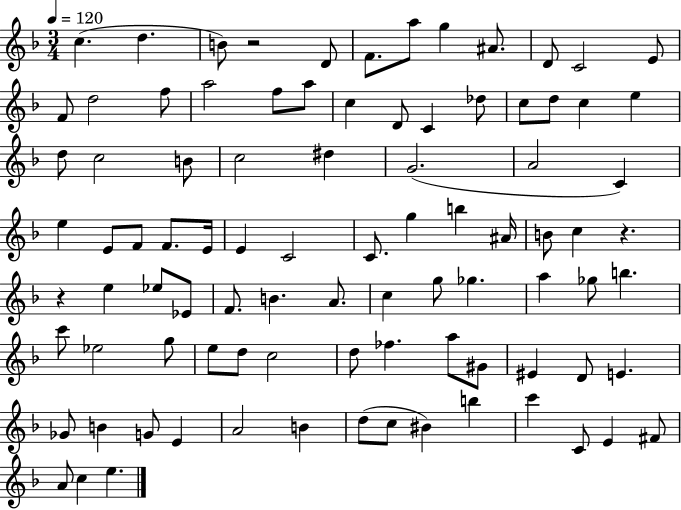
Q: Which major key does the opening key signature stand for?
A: F major